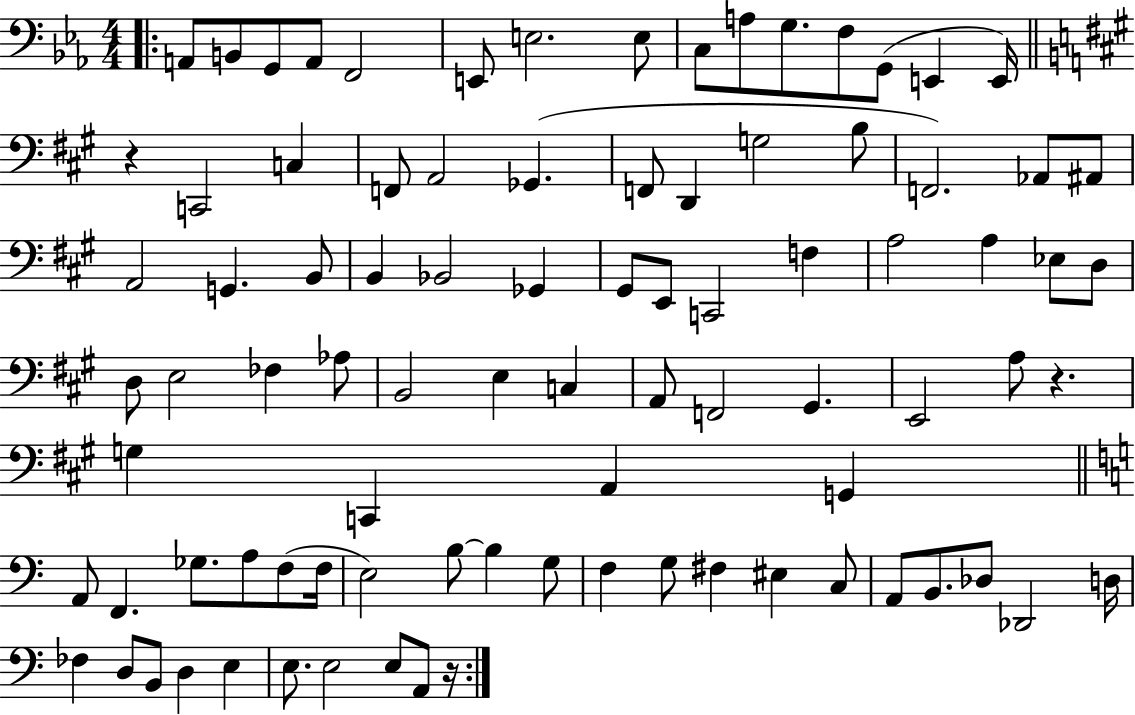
A2/e B2/e G2/e A2/e F2/h E2/e E3/h. E3/e C3/e A3/e G3/e. F3/e G2/e E2/q E2/s R/q C2/h C3/q F2/e A2/h Gb2/q. F2/e D2/q G3/h B3/e F2/h. Ab2/e A#2/e A2/h G2/q. B2/e B2/q Bb2/h Gb2/q G#2/e E2/e C2/h F3/q A3/h A3/q Eb3/e D3/e D3/e E3/h Fb3/q Ab3/e B2/h E3/q C3/q A2/e F2/h G#2/q. E2/h A3/e R/q. G3/q C2/q A2/q G2/q A2/e F2/q. Gb3/e. A3/e F3/e F3/s E3/h B3/e B3/q G3/e F3/q G3/e F#3/q E#3/q C3/e A2/e B2/e. Db3/e Db2/h D3/s Fb3/q D3/e B2/e D3/q E3/q E3/e. E3/h E3/e A2/e R/s